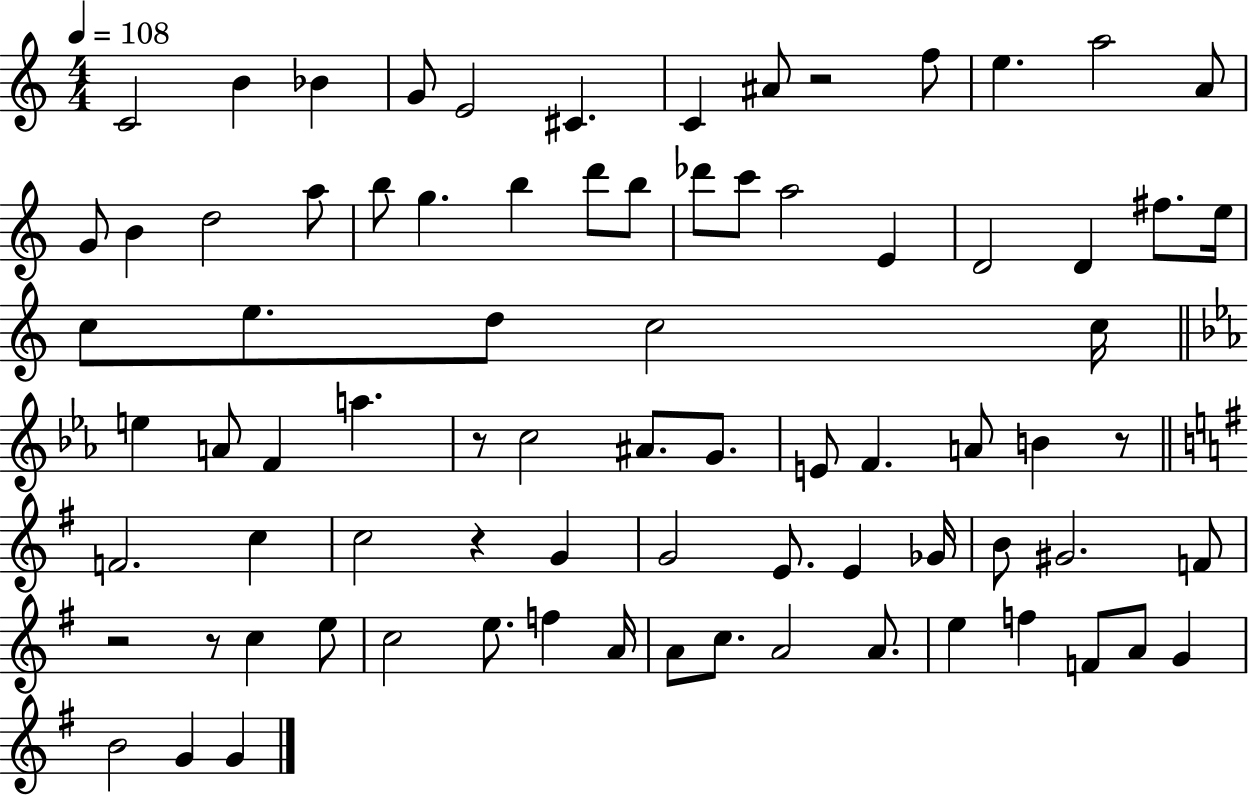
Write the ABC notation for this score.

X:1
T:
M:4/4
L:1/8
Q:1/4=108
K:C
C4 B2 _B2 | G E4 ^C3 | C2 ^A z4 f | e3 a4 A |
G B2 d4 a | b g3 b2 d' b | _d' c' a4 E2 | D4 D2 ^f3/2 e/2 |
c e3/2 d c4 c/2 ||
K:Eb
=e2 =A F2 =a3 | z c4 ^A3/2 G3/2 | =E F3 =A =B2 z ||
K:G
=F6 c2 | c4 z2 G2 | G4 E3/2 E2 _G/2 | B ^G6 =F |
z4 z c2 e | c4 e3/2 =f2 A/2 | A c3/2 A4 A3/2 | e2 =f2 =F A G2 |
B4 G2 G2 |]